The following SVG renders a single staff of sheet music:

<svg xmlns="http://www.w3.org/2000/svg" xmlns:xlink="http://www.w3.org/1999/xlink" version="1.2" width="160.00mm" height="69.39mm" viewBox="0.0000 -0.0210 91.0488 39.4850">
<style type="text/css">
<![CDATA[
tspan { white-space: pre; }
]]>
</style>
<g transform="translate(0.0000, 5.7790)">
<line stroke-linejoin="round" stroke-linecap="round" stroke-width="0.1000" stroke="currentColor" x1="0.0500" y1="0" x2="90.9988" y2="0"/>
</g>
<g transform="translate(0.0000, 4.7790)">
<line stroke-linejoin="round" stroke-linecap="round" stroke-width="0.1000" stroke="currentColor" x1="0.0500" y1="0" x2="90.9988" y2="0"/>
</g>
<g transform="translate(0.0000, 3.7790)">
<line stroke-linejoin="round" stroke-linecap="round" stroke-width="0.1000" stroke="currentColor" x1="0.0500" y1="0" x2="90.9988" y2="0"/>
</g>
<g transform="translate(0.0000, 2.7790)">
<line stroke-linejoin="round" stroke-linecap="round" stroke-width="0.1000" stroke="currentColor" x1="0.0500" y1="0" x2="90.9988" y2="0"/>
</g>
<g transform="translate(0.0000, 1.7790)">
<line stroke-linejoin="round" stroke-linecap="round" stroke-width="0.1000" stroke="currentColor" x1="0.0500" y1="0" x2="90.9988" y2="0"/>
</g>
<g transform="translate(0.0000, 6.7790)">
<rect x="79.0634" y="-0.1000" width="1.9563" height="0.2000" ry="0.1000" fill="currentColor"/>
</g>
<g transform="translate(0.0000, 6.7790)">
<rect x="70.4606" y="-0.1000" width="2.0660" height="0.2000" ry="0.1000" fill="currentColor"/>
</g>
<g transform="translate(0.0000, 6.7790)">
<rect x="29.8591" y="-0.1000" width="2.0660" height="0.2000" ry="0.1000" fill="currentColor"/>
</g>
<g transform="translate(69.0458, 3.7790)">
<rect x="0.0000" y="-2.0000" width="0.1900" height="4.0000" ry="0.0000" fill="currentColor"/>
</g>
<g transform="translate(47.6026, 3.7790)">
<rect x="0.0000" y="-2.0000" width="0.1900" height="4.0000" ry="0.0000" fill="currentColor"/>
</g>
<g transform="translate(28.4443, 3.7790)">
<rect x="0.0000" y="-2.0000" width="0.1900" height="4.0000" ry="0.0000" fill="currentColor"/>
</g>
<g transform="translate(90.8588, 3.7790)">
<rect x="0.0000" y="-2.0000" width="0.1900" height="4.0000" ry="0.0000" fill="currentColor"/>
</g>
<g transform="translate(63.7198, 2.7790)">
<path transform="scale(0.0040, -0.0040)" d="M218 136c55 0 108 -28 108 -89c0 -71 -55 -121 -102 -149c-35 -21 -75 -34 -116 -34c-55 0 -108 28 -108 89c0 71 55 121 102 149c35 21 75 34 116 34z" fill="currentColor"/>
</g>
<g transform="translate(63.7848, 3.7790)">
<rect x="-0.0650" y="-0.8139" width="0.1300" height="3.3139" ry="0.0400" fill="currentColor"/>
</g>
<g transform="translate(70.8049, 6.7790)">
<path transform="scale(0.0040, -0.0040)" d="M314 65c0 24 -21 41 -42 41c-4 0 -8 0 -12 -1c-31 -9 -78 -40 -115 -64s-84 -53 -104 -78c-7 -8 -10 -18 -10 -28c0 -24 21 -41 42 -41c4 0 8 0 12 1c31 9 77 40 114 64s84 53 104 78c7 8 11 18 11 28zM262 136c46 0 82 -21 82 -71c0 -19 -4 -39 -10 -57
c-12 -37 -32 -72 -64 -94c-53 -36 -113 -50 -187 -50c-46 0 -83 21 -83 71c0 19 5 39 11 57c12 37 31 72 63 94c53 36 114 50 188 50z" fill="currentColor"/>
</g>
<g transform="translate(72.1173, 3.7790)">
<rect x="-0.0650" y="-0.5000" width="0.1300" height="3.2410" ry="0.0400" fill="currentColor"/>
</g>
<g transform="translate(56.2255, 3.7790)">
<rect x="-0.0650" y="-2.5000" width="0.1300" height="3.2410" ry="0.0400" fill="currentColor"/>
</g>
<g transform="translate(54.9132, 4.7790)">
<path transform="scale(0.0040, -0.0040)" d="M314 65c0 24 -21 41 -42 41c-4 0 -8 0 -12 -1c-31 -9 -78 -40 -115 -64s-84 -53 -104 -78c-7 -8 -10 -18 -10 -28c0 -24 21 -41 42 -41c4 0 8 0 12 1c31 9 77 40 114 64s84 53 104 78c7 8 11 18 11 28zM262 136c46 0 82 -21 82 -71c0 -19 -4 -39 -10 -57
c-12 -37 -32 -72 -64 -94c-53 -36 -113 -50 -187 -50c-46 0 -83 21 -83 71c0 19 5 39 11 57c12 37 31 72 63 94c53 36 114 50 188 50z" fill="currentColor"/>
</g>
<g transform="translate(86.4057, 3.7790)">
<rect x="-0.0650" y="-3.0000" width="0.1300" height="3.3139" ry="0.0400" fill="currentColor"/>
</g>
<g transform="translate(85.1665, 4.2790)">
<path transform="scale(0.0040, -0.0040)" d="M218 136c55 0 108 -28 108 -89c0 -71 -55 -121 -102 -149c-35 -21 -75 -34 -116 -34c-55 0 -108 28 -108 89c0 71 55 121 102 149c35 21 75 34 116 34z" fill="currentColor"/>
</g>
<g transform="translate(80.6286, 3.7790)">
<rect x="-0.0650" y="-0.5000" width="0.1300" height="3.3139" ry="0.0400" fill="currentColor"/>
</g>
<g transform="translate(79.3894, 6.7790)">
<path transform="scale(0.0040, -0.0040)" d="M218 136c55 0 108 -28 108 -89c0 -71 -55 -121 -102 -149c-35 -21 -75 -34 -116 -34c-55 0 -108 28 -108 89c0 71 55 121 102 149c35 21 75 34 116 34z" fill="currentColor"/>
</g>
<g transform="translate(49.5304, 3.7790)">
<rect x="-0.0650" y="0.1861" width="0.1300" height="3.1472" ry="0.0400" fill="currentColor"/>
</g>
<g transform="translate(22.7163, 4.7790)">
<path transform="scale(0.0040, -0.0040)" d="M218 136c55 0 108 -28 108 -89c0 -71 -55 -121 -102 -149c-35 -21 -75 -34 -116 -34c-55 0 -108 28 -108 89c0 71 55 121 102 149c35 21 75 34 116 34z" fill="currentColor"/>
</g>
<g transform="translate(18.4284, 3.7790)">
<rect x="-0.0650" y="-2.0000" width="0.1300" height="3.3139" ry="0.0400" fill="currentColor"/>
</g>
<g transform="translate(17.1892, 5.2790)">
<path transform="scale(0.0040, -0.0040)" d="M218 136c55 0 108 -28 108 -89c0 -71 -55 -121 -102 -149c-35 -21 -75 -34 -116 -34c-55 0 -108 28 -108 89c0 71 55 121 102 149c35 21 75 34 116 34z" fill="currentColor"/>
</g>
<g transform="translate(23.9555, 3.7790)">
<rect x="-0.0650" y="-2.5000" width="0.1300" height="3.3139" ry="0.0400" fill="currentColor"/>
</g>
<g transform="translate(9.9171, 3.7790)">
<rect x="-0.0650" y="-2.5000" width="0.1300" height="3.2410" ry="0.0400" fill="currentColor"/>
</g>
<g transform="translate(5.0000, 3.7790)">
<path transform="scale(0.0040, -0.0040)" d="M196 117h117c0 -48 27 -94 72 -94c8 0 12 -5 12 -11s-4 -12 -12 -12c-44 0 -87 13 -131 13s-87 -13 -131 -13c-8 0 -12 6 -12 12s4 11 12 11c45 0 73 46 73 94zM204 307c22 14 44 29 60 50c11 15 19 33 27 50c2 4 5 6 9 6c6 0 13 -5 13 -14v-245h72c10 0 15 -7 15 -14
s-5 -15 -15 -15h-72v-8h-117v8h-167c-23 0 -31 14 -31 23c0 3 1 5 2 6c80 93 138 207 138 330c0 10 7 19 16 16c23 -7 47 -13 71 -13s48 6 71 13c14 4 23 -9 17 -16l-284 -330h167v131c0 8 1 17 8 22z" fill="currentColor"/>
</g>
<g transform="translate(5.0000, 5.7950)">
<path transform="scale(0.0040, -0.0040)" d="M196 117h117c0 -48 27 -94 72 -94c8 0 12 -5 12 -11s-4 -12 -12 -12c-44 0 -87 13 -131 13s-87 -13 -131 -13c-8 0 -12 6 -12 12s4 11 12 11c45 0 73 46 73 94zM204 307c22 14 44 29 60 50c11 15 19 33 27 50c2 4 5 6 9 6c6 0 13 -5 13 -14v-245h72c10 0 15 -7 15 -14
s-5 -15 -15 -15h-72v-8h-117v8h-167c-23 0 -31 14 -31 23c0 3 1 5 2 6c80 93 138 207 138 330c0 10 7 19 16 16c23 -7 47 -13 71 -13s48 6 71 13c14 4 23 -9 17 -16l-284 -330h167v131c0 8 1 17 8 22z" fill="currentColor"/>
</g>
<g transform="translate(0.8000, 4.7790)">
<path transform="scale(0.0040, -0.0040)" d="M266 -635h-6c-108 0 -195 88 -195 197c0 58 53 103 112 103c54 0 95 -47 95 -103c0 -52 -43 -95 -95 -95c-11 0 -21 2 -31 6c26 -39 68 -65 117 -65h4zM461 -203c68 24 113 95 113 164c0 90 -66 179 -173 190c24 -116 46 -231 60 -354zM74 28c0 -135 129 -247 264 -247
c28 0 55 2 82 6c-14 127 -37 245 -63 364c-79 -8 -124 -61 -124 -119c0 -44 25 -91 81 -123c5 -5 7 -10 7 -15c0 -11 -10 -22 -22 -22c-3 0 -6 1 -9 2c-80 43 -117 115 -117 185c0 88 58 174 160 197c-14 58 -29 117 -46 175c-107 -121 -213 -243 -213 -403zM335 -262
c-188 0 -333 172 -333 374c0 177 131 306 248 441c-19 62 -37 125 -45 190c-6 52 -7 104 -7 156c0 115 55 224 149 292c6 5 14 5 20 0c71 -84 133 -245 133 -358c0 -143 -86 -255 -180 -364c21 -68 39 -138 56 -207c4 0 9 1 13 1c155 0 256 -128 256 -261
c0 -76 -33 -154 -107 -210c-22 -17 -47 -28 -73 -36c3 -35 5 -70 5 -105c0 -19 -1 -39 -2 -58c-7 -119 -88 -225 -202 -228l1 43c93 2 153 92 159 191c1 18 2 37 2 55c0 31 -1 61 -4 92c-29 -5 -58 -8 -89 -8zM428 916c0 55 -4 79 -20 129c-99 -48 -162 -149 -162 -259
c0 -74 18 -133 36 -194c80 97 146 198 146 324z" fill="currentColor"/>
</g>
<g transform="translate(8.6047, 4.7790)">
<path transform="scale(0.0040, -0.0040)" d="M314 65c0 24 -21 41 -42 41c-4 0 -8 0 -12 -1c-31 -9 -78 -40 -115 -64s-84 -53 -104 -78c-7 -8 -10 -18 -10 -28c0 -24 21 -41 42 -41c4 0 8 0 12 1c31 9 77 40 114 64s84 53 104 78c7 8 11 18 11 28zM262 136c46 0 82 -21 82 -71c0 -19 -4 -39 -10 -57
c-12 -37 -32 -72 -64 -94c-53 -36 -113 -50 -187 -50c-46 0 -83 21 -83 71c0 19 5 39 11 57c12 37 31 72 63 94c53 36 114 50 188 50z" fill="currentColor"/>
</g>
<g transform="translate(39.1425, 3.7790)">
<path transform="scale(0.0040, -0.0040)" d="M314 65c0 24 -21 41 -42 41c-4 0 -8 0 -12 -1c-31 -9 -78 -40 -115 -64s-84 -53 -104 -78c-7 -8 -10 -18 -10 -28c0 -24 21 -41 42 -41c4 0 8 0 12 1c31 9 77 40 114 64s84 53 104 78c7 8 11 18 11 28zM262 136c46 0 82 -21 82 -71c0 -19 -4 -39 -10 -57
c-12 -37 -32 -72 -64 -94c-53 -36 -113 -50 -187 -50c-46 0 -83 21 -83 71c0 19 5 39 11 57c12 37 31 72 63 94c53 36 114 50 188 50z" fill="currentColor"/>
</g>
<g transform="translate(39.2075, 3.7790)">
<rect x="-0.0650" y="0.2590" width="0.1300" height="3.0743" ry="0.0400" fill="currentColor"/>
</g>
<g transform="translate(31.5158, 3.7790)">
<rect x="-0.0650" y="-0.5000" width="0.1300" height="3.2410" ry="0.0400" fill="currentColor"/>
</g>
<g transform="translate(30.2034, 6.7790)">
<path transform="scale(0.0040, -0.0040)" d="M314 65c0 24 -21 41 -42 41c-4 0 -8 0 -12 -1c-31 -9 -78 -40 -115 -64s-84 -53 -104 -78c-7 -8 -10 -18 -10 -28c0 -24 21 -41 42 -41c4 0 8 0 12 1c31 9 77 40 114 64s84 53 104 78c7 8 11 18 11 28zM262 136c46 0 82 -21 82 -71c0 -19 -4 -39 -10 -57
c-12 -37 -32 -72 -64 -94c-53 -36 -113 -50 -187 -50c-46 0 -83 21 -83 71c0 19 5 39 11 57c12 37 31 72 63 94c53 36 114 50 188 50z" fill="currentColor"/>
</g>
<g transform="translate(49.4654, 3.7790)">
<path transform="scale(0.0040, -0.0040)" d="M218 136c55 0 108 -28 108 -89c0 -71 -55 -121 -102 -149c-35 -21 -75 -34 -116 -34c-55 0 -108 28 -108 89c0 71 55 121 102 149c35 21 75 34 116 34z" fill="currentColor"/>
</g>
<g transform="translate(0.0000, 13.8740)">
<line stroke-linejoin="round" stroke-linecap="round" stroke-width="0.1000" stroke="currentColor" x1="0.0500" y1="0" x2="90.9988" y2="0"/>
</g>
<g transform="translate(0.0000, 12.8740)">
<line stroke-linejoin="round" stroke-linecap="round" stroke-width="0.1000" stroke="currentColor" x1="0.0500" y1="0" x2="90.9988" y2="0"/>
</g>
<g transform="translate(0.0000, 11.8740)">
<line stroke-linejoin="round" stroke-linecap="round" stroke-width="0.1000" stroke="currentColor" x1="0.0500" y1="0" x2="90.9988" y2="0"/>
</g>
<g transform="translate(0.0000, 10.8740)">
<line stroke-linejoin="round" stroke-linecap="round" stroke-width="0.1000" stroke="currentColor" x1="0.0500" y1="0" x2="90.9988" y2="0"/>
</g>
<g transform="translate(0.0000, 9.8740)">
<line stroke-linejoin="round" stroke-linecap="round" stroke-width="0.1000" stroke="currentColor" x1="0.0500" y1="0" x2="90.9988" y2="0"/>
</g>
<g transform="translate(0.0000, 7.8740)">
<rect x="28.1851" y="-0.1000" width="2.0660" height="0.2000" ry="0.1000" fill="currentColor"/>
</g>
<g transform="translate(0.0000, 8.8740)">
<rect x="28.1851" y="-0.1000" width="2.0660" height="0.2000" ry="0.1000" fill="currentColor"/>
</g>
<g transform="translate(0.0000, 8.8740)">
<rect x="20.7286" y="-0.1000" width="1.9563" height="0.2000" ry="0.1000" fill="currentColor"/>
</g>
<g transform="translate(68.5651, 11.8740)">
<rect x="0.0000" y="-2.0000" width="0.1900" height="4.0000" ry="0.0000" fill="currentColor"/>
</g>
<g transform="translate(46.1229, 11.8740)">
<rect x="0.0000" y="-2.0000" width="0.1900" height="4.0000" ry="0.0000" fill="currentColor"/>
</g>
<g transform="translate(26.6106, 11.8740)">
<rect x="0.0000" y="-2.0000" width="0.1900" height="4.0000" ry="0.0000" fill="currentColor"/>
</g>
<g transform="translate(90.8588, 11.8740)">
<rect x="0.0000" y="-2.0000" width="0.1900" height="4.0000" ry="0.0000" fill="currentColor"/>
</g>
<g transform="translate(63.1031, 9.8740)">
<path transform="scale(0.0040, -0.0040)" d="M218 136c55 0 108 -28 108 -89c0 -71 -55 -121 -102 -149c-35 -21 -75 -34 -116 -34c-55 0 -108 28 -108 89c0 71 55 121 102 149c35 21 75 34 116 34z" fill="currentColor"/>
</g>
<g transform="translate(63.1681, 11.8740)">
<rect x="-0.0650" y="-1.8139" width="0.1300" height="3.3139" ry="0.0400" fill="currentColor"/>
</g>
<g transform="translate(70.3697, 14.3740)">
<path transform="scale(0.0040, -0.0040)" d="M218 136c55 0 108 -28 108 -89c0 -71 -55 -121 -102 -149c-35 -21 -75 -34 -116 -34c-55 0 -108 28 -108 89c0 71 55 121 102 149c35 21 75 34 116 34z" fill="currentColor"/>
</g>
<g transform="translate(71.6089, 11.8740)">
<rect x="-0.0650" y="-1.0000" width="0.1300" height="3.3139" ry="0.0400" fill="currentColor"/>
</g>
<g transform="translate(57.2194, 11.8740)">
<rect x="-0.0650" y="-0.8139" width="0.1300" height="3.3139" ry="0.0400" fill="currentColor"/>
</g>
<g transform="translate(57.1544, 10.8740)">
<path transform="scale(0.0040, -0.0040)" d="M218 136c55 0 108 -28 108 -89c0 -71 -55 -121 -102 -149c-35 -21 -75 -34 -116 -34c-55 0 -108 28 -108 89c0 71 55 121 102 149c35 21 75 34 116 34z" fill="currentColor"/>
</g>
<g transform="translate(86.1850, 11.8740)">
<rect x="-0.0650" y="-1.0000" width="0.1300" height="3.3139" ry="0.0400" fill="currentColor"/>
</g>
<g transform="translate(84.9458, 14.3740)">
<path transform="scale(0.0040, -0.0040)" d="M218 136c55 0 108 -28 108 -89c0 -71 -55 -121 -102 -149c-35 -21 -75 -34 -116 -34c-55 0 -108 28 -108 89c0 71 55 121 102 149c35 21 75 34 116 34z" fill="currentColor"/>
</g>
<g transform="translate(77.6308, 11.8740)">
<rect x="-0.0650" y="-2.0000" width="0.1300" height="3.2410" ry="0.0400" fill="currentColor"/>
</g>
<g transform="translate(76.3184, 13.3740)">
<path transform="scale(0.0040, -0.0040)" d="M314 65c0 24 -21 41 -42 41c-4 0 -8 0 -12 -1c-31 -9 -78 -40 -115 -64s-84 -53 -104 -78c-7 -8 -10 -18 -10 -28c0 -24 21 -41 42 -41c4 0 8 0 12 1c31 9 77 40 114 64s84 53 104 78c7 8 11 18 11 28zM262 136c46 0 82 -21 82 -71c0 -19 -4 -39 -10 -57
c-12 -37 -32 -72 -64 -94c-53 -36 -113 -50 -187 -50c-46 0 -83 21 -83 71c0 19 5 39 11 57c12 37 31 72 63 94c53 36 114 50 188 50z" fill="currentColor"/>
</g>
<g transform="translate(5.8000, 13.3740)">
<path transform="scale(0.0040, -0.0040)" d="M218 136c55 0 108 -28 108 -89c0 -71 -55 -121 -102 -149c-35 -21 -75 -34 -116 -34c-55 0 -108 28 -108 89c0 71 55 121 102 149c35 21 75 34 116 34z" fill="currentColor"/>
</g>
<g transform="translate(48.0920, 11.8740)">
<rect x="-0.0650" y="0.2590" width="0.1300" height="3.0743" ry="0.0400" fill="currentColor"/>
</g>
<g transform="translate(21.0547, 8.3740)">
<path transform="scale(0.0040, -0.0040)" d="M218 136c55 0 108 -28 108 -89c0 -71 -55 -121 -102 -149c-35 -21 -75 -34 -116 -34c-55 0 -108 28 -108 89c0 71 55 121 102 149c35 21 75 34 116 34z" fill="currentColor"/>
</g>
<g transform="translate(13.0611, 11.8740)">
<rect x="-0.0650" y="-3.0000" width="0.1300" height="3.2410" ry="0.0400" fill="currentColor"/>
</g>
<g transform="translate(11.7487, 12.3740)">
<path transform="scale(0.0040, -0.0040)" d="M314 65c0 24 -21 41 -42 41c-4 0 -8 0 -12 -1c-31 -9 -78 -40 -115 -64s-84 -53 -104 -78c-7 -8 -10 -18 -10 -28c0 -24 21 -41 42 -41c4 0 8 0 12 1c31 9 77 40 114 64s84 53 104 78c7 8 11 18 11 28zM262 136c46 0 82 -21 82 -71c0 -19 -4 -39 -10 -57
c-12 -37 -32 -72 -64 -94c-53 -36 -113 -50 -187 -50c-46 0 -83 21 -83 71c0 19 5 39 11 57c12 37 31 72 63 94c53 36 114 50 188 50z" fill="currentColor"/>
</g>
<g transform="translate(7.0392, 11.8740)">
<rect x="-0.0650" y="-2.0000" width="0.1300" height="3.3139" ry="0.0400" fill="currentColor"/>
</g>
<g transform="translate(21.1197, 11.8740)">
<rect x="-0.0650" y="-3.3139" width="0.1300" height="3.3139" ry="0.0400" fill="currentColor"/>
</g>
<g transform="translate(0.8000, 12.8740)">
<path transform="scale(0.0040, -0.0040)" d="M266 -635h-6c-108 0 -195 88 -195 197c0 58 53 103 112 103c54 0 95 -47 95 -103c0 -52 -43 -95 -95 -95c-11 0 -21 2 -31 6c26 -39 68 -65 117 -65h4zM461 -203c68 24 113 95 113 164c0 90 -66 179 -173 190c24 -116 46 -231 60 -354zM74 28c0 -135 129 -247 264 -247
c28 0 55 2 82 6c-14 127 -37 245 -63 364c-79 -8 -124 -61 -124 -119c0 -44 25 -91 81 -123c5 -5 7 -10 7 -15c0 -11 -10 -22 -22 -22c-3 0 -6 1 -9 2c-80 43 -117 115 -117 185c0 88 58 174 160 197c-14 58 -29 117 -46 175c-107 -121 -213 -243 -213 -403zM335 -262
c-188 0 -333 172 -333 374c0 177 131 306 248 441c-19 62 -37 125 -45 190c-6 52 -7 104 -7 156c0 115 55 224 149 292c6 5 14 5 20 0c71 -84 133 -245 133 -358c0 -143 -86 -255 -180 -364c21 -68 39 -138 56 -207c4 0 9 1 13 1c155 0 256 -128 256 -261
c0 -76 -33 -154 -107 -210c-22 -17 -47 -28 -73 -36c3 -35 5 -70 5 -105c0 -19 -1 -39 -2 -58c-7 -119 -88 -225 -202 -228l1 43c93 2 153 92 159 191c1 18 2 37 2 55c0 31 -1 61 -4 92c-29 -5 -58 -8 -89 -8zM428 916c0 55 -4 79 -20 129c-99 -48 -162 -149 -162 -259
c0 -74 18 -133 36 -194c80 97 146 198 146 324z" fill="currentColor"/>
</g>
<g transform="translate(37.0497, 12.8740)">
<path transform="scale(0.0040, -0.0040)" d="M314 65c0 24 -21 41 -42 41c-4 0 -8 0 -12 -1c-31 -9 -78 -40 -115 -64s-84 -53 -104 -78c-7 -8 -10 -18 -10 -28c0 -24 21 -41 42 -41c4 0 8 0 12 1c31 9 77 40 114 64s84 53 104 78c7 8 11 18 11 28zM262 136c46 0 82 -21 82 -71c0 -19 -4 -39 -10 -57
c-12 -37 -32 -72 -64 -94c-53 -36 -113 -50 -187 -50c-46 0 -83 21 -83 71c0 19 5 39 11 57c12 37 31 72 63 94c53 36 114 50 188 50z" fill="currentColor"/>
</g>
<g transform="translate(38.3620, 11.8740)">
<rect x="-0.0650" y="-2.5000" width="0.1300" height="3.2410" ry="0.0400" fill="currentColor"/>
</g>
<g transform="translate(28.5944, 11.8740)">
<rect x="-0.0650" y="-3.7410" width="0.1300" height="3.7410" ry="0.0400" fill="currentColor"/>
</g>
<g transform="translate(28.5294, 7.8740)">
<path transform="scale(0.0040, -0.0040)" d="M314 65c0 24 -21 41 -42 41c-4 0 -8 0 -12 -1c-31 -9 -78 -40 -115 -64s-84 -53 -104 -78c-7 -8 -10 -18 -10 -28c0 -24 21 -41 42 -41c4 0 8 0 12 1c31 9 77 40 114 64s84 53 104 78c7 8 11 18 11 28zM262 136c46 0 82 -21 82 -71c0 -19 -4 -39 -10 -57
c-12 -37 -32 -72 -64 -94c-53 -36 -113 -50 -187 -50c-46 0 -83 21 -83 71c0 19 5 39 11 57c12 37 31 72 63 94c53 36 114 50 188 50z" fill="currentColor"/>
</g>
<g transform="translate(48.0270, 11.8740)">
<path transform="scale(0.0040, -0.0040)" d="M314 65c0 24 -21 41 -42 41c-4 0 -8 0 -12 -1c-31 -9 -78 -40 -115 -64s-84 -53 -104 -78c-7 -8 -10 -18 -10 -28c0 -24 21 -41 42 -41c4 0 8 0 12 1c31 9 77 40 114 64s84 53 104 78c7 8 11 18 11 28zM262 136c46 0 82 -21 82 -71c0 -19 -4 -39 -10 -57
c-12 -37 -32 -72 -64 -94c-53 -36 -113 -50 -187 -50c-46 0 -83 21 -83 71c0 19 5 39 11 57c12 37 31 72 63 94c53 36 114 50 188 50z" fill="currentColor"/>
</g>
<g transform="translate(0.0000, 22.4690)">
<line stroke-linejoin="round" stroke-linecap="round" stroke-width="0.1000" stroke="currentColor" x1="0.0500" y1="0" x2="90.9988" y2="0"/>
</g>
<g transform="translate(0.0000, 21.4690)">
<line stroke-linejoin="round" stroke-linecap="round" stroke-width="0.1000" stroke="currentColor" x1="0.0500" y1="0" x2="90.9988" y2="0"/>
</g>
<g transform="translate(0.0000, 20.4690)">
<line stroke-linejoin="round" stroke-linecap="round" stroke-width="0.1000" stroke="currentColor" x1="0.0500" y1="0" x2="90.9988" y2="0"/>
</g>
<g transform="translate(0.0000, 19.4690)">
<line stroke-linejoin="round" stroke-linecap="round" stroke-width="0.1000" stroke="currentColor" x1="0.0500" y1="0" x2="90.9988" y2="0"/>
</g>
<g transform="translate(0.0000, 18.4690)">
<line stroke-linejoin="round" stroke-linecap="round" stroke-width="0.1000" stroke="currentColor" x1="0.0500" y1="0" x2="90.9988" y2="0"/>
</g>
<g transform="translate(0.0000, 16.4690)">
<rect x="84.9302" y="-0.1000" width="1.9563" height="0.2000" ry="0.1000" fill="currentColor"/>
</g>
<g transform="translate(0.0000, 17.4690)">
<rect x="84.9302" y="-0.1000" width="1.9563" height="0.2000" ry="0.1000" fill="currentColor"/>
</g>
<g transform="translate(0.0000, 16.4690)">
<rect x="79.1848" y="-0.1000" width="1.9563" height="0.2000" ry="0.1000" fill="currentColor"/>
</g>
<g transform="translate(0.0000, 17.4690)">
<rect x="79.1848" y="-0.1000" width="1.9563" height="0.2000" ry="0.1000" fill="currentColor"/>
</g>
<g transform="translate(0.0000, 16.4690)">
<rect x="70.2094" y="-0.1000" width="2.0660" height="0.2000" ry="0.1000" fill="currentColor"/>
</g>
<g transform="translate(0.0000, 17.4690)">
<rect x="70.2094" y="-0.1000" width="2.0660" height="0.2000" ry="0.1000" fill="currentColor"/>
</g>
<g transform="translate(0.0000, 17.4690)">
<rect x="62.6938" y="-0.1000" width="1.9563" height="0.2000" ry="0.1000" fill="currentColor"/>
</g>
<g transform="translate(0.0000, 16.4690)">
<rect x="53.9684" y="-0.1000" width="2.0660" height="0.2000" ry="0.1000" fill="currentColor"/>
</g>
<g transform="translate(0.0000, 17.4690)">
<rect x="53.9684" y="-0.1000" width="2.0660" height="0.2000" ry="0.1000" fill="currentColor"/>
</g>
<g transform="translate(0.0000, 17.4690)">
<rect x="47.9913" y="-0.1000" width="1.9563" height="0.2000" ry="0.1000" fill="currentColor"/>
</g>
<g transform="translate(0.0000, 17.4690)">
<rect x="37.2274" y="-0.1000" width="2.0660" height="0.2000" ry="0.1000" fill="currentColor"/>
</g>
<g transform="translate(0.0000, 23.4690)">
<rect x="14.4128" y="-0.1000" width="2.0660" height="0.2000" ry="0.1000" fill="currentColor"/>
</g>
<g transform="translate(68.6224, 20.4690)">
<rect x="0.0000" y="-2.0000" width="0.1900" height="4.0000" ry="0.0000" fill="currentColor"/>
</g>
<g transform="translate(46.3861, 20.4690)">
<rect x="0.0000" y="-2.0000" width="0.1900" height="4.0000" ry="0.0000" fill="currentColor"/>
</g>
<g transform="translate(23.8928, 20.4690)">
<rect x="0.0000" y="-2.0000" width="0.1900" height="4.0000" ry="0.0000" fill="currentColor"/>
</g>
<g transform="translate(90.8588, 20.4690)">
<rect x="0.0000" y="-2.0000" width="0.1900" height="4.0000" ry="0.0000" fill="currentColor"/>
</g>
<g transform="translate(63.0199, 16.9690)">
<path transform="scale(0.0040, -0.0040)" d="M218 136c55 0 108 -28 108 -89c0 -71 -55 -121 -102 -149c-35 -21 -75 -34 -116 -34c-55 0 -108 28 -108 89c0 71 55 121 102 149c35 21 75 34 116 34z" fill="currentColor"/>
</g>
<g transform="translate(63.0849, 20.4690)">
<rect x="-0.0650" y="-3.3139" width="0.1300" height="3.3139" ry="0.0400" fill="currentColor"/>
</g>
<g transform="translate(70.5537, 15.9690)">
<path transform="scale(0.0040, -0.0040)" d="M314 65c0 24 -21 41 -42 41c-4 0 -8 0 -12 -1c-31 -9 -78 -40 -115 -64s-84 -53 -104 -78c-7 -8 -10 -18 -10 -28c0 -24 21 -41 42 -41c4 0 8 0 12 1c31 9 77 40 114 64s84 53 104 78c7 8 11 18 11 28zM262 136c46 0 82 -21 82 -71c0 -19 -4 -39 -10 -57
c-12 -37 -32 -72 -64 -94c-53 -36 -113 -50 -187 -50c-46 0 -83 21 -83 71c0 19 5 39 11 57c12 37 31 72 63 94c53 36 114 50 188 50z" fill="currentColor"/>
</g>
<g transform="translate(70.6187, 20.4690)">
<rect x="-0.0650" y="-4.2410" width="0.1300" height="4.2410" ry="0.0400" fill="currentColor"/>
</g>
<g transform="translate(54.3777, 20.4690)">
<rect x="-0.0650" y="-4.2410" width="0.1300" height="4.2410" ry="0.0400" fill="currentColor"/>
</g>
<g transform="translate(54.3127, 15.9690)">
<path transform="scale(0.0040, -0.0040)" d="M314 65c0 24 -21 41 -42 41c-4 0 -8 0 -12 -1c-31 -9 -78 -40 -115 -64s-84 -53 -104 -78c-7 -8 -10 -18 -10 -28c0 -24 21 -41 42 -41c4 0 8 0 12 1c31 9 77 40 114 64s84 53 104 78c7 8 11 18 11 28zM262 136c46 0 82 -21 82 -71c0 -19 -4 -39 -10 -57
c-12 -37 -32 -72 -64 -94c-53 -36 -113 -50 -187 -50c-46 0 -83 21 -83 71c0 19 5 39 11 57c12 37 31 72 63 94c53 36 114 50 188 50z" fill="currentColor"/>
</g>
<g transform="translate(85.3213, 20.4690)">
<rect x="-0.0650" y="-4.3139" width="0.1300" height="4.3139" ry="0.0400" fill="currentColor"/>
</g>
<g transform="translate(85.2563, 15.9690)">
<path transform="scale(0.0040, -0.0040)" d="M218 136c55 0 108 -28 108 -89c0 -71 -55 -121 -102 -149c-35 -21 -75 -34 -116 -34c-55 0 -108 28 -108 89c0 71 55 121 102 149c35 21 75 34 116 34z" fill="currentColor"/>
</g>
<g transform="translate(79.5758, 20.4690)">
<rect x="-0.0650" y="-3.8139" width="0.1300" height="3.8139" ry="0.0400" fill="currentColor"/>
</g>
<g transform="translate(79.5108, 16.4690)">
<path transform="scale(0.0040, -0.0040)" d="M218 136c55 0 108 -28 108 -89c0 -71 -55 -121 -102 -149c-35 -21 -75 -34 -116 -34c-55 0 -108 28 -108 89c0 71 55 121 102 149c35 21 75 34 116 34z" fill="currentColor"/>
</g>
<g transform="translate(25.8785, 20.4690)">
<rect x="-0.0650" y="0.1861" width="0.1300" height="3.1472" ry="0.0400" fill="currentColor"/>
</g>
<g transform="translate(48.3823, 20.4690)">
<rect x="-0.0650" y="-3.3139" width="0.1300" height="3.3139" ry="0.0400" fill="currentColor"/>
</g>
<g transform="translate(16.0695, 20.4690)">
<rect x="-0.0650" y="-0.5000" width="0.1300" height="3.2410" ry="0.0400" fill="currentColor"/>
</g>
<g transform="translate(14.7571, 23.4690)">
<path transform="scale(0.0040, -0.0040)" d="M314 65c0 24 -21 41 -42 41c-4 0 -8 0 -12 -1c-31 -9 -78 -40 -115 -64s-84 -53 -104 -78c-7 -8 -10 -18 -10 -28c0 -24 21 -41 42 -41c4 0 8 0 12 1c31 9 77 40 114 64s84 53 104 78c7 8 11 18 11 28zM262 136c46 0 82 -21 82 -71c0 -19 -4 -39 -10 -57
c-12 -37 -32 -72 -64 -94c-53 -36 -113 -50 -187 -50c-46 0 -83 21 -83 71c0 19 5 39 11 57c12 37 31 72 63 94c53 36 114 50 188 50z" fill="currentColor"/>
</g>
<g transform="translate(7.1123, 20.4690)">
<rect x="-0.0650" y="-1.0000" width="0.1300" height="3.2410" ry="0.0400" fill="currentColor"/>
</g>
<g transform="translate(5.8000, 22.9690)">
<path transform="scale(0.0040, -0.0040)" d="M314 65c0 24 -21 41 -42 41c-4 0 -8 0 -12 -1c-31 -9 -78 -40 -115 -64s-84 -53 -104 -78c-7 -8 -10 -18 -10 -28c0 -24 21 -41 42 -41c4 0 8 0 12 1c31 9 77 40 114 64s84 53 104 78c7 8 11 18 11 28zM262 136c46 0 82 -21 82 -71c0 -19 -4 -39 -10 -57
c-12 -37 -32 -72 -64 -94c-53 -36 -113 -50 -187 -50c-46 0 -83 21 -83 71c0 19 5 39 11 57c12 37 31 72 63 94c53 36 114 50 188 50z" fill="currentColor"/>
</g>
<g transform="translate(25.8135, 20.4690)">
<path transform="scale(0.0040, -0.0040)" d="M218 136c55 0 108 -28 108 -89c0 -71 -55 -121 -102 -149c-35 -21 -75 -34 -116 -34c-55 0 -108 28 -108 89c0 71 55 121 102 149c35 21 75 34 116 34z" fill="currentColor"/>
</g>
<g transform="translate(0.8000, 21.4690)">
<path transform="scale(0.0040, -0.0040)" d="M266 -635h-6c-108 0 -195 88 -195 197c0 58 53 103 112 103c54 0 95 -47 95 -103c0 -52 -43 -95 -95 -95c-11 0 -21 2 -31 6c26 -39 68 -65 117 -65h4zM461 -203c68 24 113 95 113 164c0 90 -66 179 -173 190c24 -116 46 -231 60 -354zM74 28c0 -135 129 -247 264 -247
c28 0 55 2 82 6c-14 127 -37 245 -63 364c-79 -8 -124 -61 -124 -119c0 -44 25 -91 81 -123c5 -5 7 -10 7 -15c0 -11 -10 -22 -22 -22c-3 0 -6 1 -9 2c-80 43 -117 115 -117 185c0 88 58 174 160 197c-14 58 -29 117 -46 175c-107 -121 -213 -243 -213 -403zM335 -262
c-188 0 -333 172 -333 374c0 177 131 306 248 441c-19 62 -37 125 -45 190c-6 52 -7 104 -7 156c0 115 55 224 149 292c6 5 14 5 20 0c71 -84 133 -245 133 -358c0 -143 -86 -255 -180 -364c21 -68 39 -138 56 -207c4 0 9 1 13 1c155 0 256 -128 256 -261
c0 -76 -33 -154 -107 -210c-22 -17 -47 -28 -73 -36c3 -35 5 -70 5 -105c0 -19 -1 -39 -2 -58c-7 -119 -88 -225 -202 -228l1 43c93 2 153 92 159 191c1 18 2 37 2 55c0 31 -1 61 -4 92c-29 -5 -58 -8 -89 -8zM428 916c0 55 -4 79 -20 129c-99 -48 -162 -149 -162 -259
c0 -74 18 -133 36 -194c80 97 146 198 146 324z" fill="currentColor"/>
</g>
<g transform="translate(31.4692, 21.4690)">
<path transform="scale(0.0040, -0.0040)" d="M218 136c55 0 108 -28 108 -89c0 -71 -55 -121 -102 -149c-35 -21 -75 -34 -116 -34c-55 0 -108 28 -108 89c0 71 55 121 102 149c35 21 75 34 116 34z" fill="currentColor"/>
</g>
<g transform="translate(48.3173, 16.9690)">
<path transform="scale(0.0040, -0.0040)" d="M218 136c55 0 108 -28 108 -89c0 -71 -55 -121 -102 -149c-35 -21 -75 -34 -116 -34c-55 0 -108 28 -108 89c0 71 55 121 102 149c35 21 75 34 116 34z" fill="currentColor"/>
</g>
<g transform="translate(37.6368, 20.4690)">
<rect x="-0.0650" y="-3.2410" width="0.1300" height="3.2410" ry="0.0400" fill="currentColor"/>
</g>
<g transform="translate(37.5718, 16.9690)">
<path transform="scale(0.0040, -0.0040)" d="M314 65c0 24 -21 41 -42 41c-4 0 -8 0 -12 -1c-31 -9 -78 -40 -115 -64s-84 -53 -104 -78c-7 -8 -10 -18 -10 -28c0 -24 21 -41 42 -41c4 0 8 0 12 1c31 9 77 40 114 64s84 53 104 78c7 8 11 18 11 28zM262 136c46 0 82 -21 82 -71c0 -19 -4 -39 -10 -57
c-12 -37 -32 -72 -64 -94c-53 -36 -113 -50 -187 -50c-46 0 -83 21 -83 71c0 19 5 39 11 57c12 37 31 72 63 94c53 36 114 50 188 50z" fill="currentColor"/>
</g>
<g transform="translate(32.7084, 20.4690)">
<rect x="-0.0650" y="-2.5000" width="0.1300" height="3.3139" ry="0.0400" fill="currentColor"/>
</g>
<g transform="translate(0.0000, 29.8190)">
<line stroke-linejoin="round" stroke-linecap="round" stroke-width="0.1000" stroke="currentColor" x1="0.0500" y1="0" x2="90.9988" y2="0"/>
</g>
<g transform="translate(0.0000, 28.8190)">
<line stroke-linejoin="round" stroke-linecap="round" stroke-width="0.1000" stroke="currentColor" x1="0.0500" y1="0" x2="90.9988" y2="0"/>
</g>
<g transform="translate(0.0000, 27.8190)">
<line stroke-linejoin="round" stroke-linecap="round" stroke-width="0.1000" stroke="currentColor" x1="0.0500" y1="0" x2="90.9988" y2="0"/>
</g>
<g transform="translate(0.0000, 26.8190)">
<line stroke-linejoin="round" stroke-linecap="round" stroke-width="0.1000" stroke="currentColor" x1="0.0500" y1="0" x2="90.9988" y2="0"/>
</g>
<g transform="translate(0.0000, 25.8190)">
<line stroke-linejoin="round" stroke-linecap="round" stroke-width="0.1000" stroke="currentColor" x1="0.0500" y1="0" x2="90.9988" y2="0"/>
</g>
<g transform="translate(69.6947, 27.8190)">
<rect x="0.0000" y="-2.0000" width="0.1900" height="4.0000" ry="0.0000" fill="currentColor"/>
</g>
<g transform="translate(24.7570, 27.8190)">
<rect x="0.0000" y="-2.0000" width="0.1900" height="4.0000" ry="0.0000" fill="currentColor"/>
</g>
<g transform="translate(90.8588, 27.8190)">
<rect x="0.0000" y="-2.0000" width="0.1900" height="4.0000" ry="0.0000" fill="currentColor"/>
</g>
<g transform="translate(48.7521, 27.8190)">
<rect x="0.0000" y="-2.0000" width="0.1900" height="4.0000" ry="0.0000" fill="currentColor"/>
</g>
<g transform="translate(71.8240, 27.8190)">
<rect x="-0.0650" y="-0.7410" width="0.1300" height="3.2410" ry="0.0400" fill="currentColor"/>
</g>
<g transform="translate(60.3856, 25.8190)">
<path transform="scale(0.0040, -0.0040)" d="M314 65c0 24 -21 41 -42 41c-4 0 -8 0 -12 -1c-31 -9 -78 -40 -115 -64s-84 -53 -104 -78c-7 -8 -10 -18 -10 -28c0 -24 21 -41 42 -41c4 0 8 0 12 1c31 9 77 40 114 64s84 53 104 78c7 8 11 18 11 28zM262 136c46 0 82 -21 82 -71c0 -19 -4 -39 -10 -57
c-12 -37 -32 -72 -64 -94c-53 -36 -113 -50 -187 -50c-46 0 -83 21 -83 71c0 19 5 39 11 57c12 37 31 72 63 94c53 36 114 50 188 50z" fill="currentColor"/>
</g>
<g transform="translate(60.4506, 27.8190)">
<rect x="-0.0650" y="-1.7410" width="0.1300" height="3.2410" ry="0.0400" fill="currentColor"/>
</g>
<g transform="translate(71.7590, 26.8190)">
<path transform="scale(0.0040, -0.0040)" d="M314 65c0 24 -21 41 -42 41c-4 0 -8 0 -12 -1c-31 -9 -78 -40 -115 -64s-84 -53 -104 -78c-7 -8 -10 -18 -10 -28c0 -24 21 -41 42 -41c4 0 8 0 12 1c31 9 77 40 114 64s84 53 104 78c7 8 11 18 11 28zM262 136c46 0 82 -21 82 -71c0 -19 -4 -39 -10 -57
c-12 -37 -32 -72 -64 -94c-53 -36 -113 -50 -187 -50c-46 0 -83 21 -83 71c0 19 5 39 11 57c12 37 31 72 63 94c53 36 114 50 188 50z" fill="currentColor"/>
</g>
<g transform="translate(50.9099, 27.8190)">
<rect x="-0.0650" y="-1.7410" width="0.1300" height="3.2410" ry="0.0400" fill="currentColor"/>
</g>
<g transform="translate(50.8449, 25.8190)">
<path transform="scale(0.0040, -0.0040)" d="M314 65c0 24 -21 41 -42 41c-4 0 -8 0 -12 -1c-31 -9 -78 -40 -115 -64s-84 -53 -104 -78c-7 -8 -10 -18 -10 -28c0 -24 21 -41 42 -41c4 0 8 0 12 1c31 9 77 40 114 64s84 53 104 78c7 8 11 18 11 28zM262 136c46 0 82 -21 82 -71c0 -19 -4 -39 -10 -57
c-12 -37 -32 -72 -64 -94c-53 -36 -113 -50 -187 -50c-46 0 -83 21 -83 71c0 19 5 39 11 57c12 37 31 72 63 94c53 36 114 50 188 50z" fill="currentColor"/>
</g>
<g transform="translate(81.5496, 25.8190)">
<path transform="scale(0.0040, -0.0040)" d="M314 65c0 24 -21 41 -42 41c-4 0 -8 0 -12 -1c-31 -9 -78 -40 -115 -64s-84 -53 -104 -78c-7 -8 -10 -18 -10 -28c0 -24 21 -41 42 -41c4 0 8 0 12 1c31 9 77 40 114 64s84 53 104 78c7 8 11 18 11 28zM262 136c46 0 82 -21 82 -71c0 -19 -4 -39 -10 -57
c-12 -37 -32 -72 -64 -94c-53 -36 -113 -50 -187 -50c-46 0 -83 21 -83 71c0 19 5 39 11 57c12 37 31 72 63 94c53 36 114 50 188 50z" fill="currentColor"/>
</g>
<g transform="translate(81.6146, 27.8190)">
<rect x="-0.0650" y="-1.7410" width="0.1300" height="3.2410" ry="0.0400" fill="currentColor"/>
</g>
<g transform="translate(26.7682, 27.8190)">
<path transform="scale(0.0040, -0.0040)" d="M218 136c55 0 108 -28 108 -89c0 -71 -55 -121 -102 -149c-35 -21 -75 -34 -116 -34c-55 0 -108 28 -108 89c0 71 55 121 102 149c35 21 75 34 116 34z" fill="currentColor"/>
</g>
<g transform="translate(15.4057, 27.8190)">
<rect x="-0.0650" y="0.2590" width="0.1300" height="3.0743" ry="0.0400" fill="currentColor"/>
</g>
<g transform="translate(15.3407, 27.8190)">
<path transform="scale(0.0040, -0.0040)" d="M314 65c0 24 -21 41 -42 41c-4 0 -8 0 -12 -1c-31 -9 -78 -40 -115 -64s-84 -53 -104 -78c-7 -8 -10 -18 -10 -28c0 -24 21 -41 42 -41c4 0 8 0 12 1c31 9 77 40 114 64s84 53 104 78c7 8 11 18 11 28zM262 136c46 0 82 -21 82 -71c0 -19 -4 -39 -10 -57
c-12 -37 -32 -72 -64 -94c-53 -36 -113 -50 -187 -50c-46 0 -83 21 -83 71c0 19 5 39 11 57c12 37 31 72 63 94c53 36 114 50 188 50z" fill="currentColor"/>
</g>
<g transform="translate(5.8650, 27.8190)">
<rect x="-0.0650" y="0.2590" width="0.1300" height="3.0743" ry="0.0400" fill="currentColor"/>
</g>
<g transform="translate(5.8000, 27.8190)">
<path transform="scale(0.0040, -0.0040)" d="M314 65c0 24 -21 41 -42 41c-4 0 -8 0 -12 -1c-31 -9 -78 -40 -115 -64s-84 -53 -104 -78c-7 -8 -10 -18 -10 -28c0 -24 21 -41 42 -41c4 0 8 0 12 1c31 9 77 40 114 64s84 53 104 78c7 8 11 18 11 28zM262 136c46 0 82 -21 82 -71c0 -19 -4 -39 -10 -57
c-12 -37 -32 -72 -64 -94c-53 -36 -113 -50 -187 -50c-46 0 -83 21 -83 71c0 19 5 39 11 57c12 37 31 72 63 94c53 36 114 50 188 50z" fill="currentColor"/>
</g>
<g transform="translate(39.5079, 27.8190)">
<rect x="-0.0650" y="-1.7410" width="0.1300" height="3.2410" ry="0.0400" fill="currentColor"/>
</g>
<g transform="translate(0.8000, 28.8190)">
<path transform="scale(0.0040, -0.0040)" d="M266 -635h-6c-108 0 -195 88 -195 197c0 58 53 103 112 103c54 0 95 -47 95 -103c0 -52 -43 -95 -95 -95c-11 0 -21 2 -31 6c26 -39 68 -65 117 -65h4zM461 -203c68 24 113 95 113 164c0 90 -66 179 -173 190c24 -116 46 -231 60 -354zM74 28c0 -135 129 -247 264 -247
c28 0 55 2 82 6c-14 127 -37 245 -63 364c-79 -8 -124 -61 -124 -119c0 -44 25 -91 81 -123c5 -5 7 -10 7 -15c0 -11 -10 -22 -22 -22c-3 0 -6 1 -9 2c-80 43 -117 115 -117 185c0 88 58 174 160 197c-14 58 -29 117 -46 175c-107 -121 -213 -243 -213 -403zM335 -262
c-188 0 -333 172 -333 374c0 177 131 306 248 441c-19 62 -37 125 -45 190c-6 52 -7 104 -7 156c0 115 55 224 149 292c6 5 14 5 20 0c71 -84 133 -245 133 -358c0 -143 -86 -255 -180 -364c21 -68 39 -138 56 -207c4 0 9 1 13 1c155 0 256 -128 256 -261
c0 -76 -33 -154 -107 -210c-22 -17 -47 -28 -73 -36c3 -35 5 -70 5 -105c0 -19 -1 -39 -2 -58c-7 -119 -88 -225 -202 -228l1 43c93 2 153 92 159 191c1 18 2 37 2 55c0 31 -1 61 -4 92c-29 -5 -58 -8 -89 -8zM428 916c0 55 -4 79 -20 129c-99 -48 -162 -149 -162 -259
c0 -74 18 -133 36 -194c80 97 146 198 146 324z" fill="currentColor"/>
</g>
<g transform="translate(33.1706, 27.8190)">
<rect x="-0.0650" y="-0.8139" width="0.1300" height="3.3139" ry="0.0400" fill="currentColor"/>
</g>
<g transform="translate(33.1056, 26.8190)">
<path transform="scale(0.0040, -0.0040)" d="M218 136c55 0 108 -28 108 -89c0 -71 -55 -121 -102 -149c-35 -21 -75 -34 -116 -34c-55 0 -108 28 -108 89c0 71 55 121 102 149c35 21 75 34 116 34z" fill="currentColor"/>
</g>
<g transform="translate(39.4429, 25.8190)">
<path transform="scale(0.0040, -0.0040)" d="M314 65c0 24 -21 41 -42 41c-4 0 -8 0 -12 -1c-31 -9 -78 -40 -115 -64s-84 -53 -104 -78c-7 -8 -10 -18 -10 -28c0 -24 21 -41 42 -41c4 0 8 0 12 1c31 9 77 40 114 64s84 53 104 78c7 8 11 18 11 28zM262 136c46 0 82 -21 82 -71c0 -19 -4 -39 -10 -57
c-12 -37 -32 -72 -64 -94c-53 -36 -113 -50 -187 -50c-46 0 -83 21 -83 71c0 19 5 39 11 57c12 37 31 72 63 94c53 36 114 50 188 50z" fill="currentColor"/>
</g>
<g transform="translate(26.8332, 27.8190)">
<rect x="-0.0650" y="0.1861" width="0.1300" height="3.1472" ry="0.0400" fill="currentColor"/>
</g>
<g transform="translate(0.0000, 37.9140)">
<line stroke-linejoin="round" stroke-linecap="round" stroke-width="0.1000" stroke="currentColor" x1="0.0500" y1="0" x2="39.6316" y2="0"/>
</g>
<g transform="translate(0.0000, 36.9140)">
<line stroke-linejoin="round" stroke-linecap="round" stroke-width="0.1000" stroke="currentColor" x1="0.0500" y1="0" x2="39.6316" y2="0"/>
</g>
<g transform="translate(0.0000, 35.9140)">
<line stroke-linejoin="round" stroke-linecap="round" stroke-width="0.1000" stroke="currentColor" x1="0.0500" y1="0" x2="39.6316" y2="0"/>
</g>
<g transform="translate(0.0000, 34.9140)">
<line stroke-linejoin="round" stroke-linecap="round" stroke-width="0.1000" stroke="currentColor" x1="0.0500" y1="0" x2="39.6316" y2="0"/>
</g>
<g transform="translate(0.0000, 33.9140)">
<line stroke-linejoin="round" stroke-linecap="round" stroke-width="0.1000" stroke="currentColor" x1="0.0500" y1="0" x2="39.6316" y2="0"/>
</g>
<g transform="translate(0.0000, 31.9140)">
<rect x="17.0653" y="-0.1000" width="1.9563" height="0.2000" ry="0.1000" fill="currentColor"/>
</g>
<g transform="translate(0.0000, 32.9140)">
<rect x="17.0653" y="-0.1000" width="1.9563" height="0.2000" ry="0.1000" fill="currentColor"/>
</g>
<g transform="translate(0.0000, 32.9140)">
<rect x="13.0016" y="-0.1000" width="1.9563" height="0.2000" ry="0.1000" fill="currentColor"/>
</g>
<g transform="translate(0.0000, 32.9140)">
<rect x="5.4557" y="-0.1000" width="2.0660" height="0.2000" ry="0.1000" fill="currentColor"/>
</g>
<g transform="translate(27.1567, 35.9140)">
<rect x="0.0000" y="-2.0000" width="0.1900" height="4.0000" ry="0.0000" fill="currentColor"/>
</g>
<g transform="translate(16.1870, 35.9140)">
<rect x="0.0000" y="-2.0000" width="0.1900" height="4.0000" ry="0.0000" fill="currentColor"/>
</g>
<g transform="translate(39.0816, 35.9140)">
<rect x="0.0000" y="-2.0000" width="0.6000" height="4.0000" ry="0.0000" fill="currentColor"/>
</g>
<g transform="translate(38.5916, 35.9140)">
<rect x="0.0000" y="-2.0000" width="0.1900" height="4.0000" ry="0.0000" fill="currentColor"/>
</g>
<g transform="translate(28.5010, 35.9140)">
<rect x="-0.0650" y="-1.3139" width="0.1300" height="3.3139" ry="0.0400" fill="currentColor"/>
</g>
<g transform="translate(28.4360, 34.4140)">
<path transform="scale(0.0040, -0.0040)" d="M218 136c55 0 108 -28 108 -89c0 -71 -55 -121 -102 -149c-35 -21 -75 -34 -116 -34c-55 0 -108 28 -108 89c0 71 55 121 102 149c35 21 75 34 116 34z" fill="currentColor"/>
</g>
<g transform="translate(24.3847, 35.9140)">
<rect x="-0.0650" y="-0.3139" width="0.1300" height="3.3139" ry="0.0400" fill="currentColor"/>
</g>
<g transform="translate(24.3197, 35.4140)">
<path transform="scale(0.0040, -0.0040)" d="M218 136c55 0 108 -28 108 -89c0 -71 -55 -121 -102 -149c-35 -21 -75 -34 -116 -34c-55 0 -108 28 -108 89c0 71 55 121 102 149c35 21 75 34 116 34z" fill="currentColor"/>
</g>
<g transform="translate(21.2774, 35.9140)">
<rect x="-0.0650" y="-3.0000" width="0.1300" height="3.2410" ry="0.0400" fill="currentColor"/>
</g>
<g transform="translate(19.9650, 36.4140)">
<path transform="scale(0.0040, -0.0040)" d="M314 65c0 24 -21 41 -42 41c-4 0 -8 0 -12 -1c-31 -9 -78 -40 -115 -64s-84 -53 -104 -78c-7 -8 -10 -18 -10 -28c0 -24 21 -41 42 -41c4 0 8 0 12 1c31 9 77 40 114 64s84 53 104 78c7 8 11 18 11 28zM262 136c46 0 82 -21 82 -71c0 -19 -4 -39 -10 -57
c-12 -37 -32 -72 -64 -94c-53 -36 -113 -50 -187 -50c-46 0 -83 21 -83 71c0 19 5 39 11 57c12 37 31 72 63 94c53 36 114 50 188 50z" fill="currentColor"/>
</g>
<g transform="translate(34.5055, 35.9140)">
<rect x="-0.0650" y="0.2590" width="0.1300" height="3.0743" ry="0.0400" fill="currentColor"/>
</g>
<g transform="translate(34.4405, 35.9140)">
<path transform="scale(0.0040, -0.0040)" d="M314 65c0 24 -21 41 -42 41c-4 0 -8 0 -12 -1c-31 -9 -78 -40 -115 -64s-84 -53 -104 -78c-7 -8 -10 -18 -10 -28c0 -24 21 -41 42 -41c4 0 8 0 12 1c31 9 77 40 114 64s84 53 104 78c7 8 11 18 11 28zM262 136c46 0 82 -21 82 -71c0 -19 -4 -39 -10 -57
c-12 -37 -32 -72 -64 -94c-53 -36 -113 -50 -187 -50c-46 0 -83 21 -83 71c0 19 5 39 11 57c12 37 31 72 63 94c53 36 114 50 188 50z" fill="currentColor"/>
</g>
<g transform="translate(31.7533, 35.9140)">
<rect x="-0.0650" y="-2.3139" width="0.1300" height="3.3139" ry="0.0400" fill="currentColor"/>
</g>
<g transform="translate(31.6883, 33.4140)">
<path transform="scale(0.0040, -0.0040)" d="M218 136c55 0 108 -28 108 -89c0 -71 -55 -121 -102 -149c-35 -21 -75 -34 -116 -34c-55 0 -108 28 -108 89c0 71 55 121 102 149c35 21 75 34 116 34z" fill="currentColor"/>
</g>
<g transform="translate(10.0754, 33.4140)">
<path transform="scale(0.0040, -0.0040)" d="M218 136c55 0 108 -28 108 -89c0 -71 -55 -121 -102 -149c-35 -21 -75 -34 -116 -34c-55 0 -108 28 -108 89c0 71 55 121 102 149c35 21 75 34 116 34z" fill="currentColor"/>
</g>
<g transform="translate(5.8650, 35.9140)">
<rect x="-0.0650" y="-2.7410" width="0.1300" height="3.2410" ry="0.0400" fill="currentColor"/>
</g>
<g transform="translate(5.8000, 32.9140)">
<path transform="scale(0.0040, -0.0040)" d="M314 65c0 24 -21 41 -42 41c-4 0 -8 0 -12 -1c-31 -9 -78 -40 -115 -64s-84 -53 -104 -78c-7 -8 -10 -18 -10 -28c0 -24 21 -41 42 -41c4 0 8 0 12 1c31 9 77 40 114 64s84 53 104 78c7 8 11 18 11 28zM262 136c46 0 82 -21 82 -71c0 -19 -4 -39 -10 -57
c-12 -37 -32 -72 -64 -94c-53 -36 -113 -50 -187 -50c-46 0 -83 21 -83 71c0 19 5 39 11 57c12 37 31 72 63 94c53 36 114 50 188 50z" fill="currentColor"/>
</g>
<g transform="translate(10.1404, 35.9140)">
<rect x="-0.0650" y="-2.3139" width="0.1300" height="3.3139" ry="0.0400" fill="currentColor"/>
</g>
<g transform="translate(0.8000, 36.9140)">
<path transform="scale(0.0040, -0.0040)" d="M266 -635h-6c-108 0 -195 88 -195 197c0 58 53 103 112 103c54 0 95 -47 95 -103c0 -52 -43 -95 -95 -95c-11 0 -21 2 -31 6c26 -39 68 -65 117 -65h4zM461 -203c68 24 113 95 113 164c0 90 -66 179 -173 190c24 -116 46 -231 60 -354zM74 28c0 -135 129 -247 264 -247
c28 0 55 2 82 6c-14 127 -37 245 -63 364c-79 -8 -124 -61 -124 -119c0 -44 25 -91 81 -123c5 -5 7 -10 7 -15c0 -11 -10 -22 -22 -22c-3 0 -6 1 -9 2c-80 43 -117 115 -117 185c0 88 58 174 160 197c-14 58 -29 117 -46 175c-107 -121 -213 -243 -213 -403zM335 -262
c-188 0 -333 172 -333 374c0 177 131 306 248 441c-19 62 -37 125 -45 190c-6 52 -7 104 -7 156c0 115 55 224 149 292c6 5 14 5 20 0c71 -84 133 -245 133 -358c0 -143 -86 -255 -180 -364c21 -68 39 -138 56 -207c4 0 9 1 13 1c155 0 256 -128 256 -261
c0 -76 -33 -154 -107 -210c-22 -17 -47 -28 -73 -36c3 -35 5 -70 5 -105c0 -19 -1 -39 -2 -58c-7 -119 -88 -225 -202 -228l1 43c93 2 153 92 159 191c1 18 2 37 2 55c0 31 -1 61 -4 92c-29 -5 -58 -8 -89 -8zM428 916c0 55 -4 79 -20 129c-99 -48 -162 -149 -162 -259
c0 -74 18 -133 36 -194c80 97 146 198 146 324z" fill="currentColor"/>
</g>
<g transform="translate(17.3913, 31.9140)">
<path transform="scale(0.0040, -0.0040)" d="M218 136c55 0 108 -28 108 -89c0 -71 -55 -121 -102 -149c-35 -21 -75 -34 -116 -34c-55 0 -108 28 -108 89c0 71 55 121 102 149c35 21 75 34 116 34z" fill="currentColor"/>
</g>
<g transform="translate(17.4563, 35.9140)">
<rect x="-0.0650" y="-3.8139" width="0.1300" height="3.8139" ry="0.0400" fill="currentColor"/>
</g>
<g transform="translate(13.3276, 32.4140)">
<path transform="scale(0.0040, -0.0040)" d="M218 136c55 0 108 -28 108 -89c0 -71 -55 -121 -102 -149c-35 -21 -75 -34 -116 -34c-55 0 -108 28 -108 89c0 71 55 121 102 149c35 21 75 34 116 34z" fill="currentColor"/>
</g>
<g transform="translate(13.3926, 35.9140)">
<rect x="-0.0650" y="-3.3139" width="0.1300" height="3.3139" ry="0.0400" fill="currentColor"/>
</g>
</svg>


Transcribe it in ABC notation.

X:1
T:
M:4/4
L:1/8
K:C
G4 F2 G2 | C4 B4 | B2 G4 d2 | C4 C2 A2 |
F2 A4 b2 | c'4 G4 | B4 d2 f2 | D2 F4 D2 |
D4 C4 | B2 G2 b4 | b2 d'4 b2 | d'4 c'2 d'2 |
B4 B4 | B2 d2 f4 | f4 f4 | d4 f4 |
a4 g2 b2 | c'2 A4 c2 | e2 g2 B4 |]